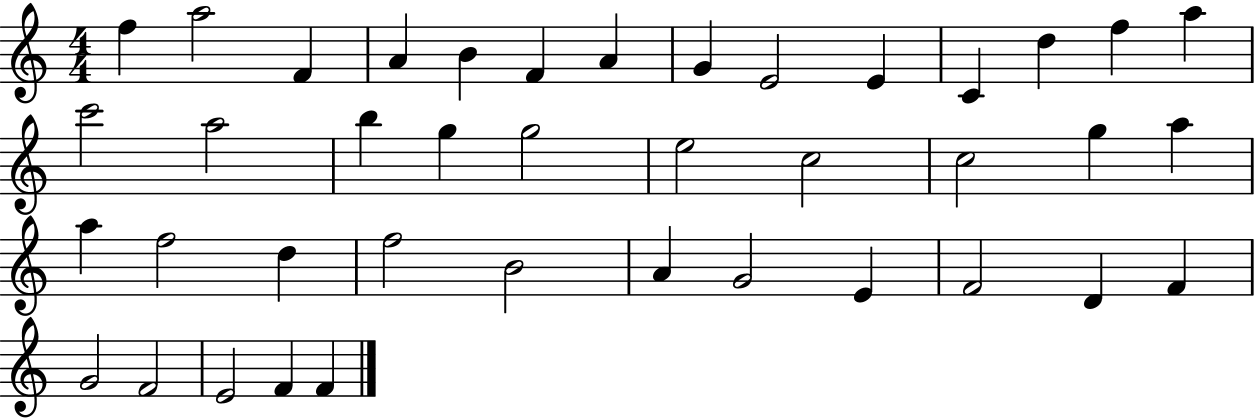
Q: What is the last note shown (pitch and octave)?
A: F4